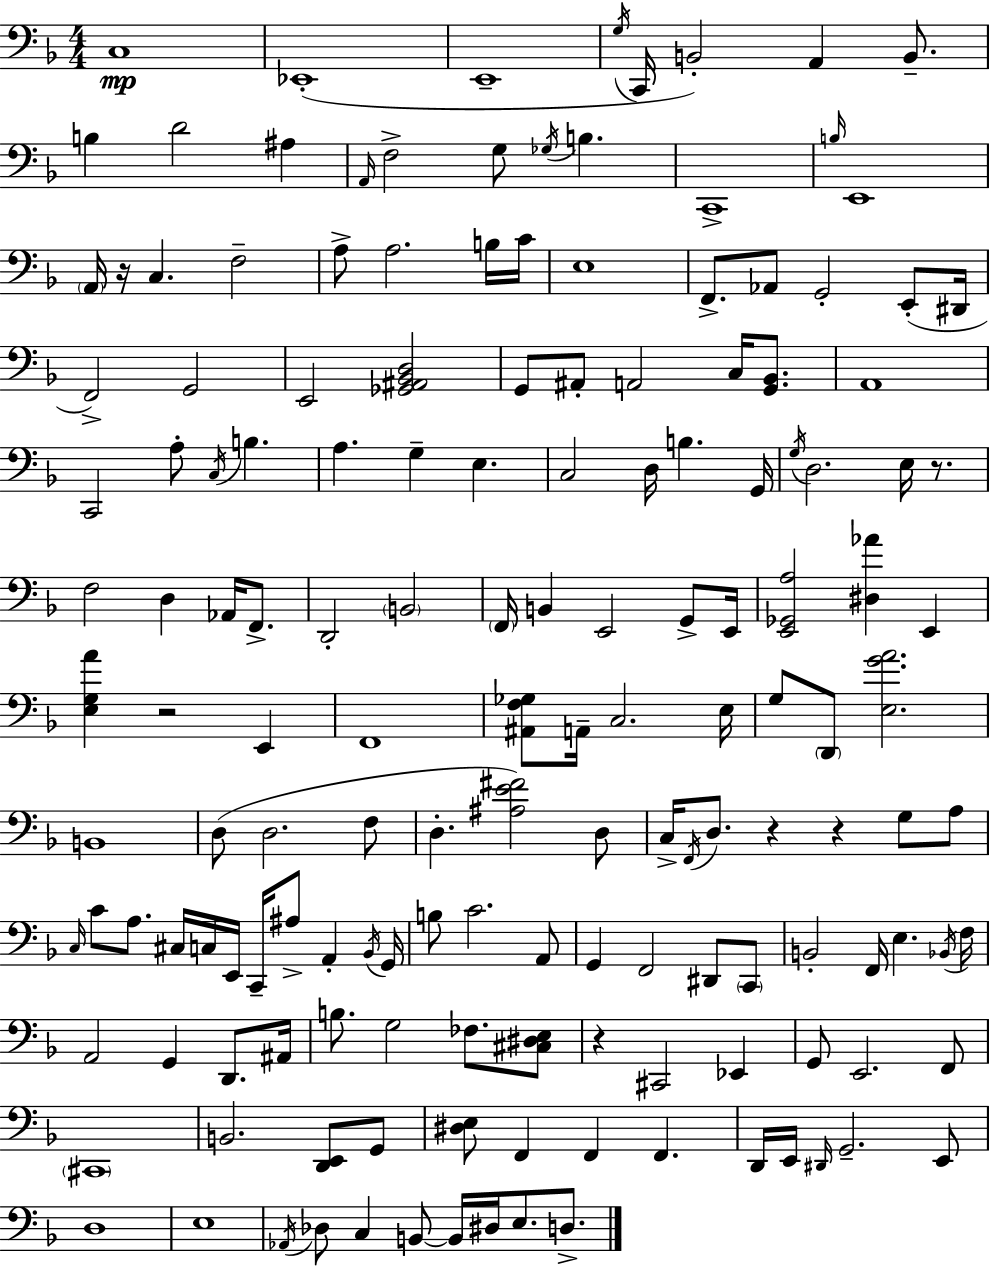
X:1
T:
M:4/4
L:1/8
K:F clef=bass
!mp!C,8 | (._E,,8 | !tenuto!E,,8 | {/G,/2} C,,/2 .=B,,4) A,,2 !tenuto!=B,,3/2 |
=B,2 D4 ^A,2 | {A,,/2} !accent!F,4 G, {/_G,/2} =B,3 | !accent!C,,8 | {=B,/2} E,,8 |
A,,/2 z/2 C,3 !tenuto!F,4 | !accent!A, A,6 =B,/2 C/2 | E,8 | !accent!F,,3/2 _A,, .G,,4 (.E,, ^D,,/2 |
!accent!F,,4) G,,4 | E,,4 [_G,,^A,,B,,D,]4 | G,, .^A,, =A,,4 C,/2 [G,,B,,]3/2 | A,,8 |
C,,4 .A, {/C,/2} =B,3 | A,3 !tenuto!G,2 E,3 | C,4 D,/2 =B,3 G,,/2 | {/G,/2} D,6 E,/2 z3/2 |
F,4 D,2 _A,,/2 !accent!F,,3/2 | .D,,4 =B,,4 | F,,/2 =B,,2 E,,4 !accent!G,, E,,/2 | [E,,_G,,A,]4 [^D,_A]2 E,,2 |
[E,G,A]2 z4 E,,2 | F,,8 | [^A,,F,_G,] !tenuto!=A,,/2 C,6 E,/2 | G, D,, [E,GA]6 |
=B,,8 | (D, D,6 F, | .D,3 [^A,E^F]4) D, | !accent!C,/2 {/F,,/2} D,3/2 z2 z2 G, A, |
{C,/2} C A,3/2 ^C,/2 =C,/2 E,,/2 !tenuto!=C,,/2 !accent!^A, .=A,,2 {/B,,/2} G,,/2 | =B, C6 A,, | G,,2 F,,4 ^D,, C,, | .=B,,4 F,,/2 E,3 {/_B,,/2} F,/2 |
A,,4 G,,2 D,,3/2 ^A,,/2 | =B,3/2 G,4 _F,3/2 [^C,^D,E,] | z2 ^C,,4 _E,,2 | G,, E,,6 F,, |
^C,,8 | =B,,6 [D,,E,,] G,, | [^D,E,] F,,2 F,,2 F,,3 | D,,/2 E,,/2 {^D,,/2} !tenuto!G,,6 E,, |
D,8 | E,8 | {/_A,,/2} _D, C,2 =B,,- =B,,/2 ^D,/2 E,3/2 !accent!=D,3/2 |]